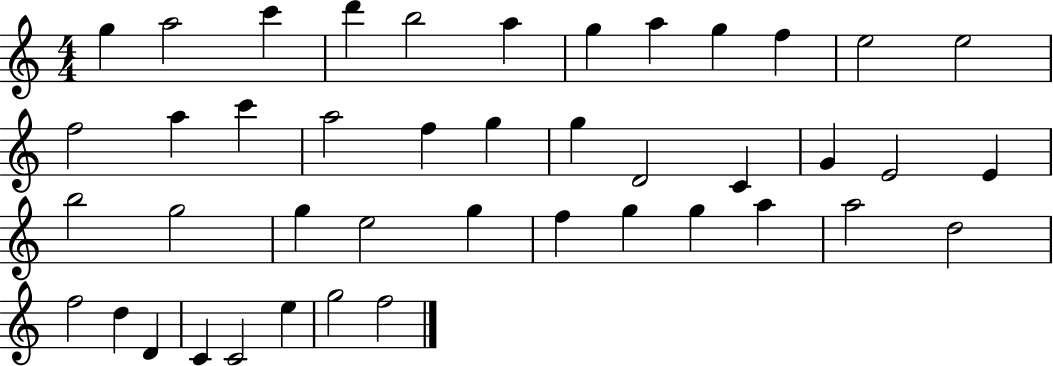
X:1
T:
M:4/4
L:1/8
K:C
g2 a4 c'2 | d'2 b4 a2 | g2 a2 g2 f2 | e4 e4 |
f4 a2 c'2 | a4 f2 g2 | g2 D4 C2 | G2 E4 E2 |
b4 g4 | g2 e4 g2 | f2 g2 g2 a2 | a4 d4 |
f4 d2 D2 | C2 C4 e2 | g4 f4 |]